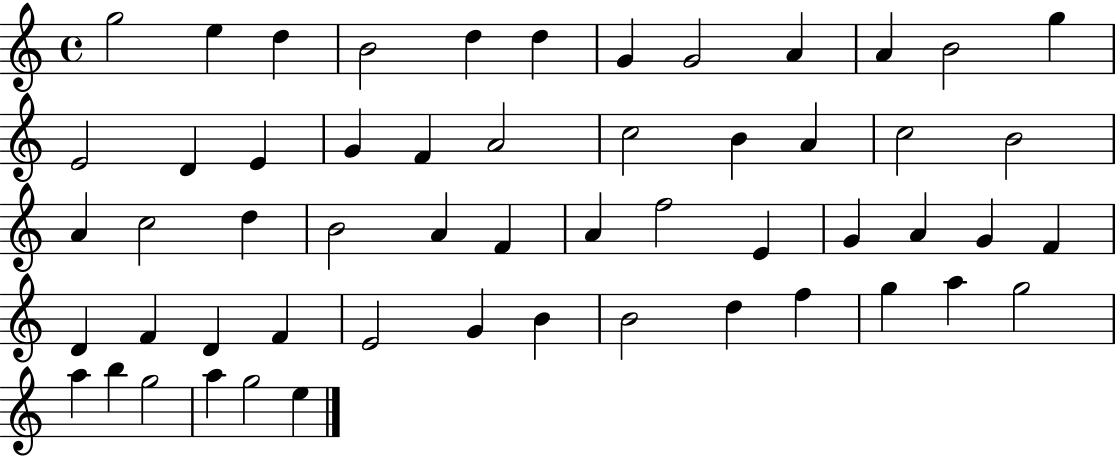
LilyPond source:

{
  \clef treble
  \time 4/4
  \defaultTimeSignature
  \key c \major
  g''2 e''4 d''4 | b'2 d''4 d''4 | g'4 g'2 a'4 | a'4 b'2 g''4 | \break e'2 d'4 e'4 | g'4 f'4 a'2 | c''2 b'4 a'4 | c''2 b'2 | \break a'4 c''2 d''4 | b'2 a'4 f'4 | a'4 f''2 e'4 | g'4 a'4 g'4 f'4 | \break d'4 f'4 d'4 f'4 | e'2 g'4 b'4 | b'2 d''4 f''4 | g''4 a''4 g''2 | \break a''4 b''4 g''2 | a''4 g''2 e''4 | \bar "|."
}